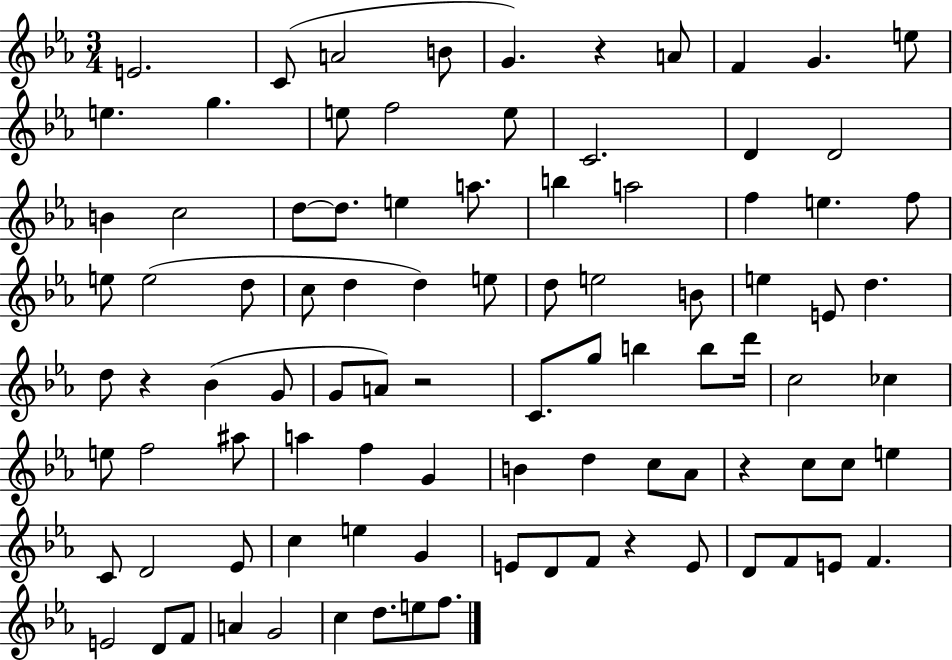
X:1
T:
M:3/4
L:1/8
K:Eb
=E6 | (C =A4 =B | G3) z2 =A | F2 G3 =e |
=e3 g3 | =e f4 =e | C6 | D2 D4 |
=B2 c4 | d- d3/2 =e2 =a3/2 | =b2 =a4 | f2 =e3 f |
=e (=e4 d | c d2 d2) =e | d =e4 =B | =e2 =E d3 |
d z2 (B2 G | G =A) z4 | C3/2 g =b2 =b d'/2 | c4 _c2 |
=e f4 ^a | =a2 f2 G2 | =B2 d2 c A | z2 c c =e2 |
C D4 E | c2 =e2 G2 | =E D F z2 =E | D F =E F3 |
=E4 D F | =A2 G4 | c2 d3/2 =e f3/2 |]